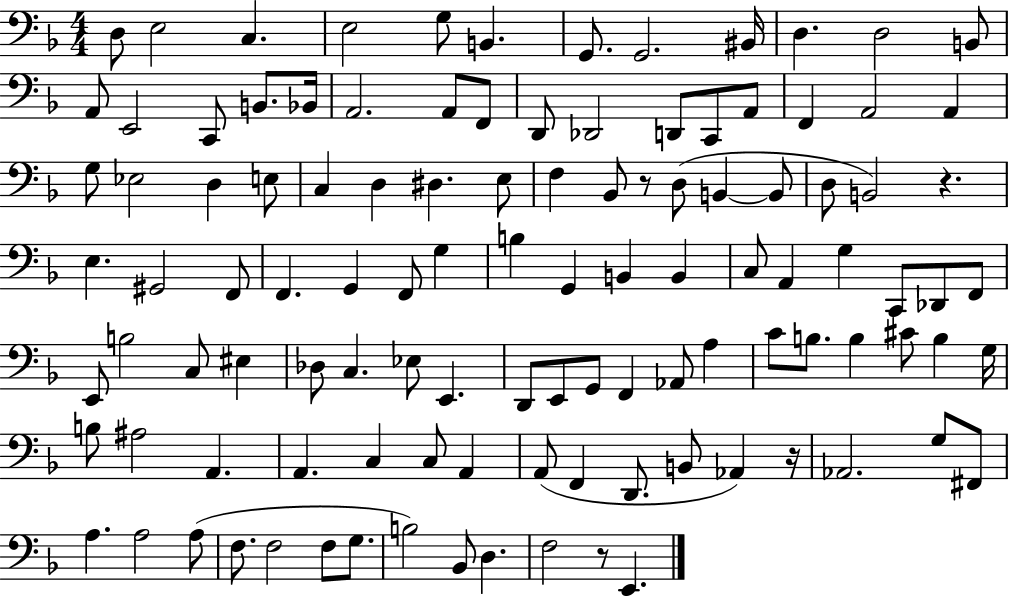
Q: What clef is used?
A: bass